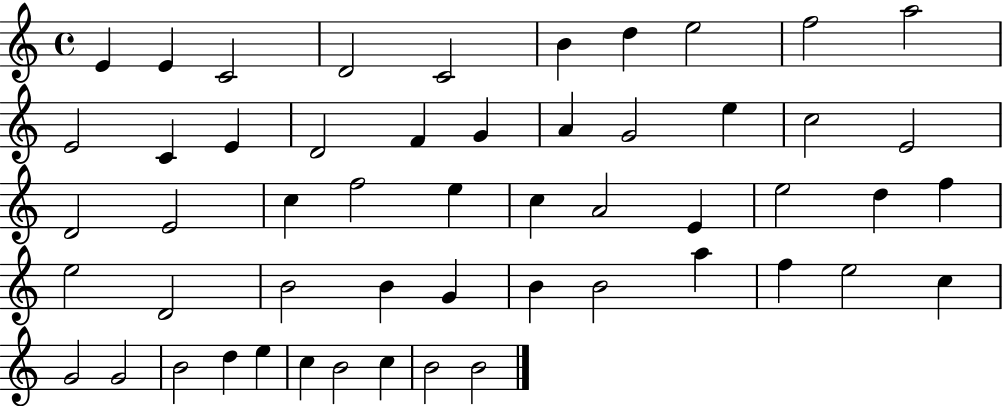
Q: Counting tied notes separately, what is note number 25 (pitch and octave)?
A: F5